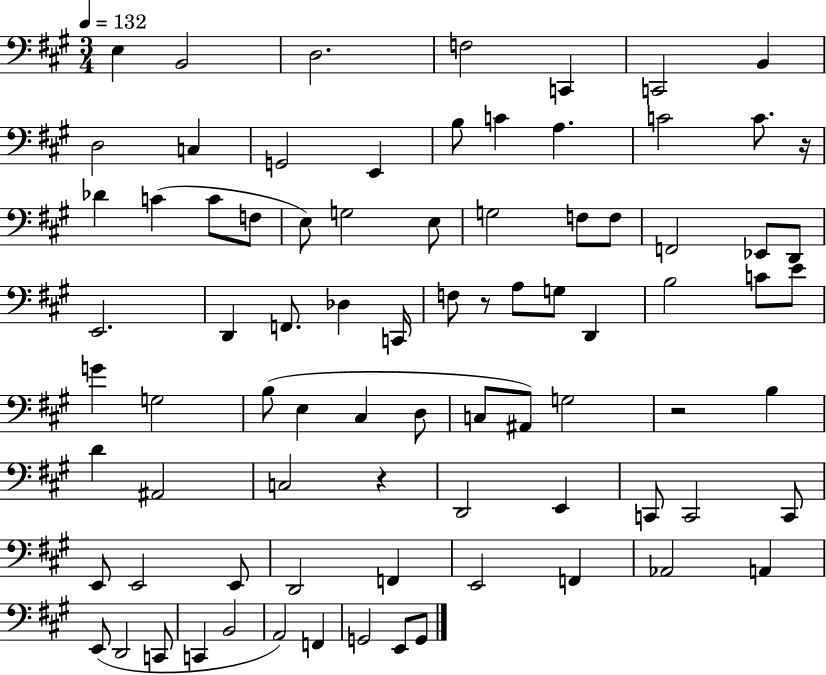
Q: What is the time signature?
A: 3/4